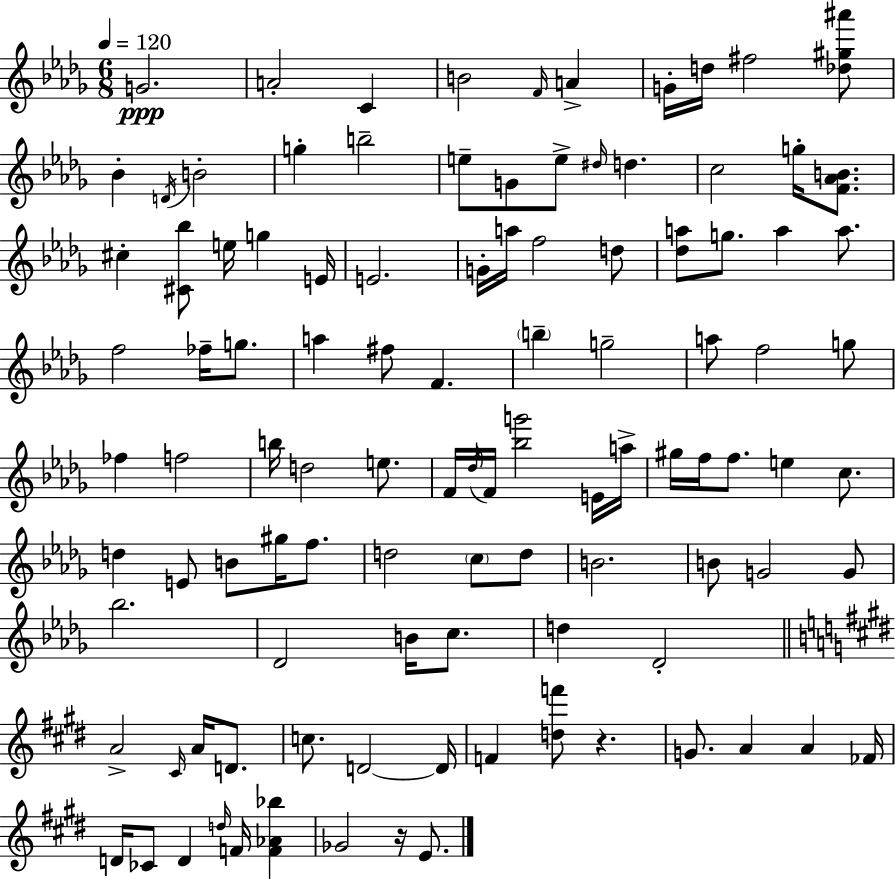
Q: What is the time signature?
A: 6/8